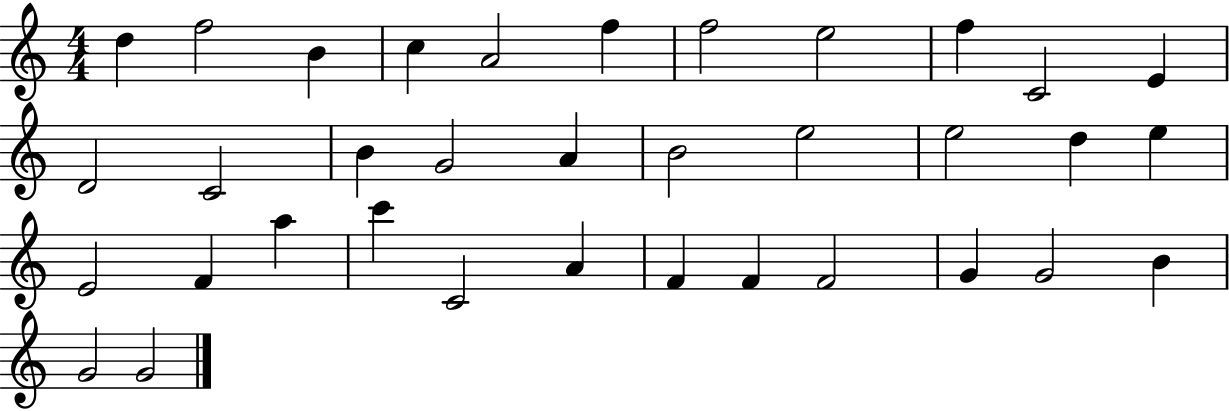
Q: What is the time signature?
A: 4/4